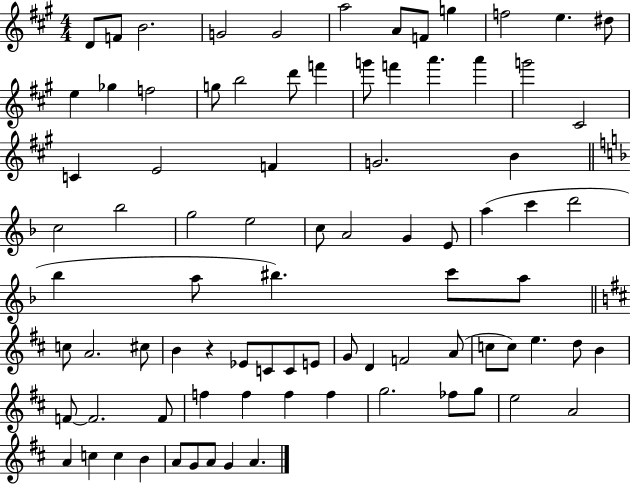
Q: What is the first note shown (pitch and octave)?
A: D4